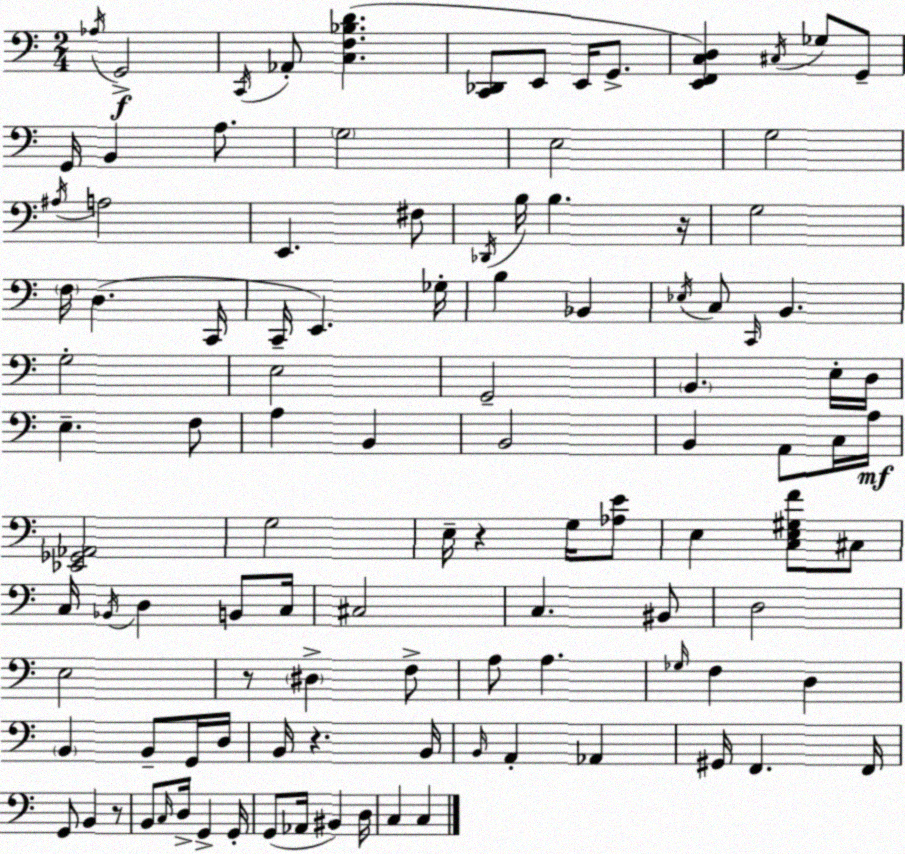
X:1
T:
M:2/4
L:1/8
K:C clef=bass
{/_A,/2} !f!!accent!G,,4 | {/C,,/2} ._A,, ([C,F,_B,D]3 | [C,,_D,,] E,, E,,/2 !accent!G,,3/2 | [E,,F,,C,D,]2) {/^C,/2} _G, !tenuto!=G,, |
G,,/2 B,,2 A,3/2 | G,4 | E,4 | G,4 |
{/^A,/2} =A,4 | E,,3 ^F, | {/_D,,/2} B,/2 B,3 z/2 | G,4 |
F,/2 (D,3 C,,/2 | !tenuto!C,,/2 E,,3) ._G,/2 | B,2 _B,,2 | {/_E,/2} C, {C,,/2} B,,3 |
.G,4 | E,4 | !tenuto!G,,4 | B,,3 .E,/2 D,/2 |
!tenuto!E,3 F, | A,2 B,,2 | B,,4 | B,,2 A,, C,/2 !mf!A,/2 |
[_E,,_G,,_A,,]4 | G,4 | !tenuto!E,/2 z2 G,/2 [_A,E] | E,2 [C,E,^G,F] ^C, |
C,/2 {/_B,,/2} D,2 =B,, C,/2 | ^C,4 | C,3 ^B,, | D,4 |
E,4 | z !accent!^D,2 !accent!F, | A, A,3 | {_G,/2} F,2 D,2 |
B,,2 !tenuto!B,, G,,/2 D,/2 | B,,/2 z3 B,,/2 | {B,,/2} .A,,2 _A,,2 | ^G,,/2 F,,3 F,,/2 |
G,, B,,2 z | B,, {C,/2} !accent!D,/2 !accent!G,,2 .G,,/2 | (G,, _A,,/2 ^B,,2) D,/2 | C,2 C,2 |]